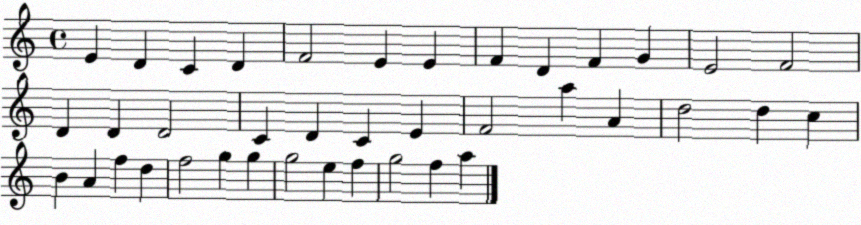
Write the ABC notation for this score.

X:1
T:
M:C
L:1/8
K:C
E2 D2 C2 D2 | F4 E2 E2 | F2 D2 F2 G2 | E4 F4 |
D2 D2 D4 | C2 D2 C2 E2 | F4 a2 A2 | d4 d2 c2 |
B2 A2 f2 d2 | f4 g2 g2 | g4 e2 f2 | g4 f2 a2 |]